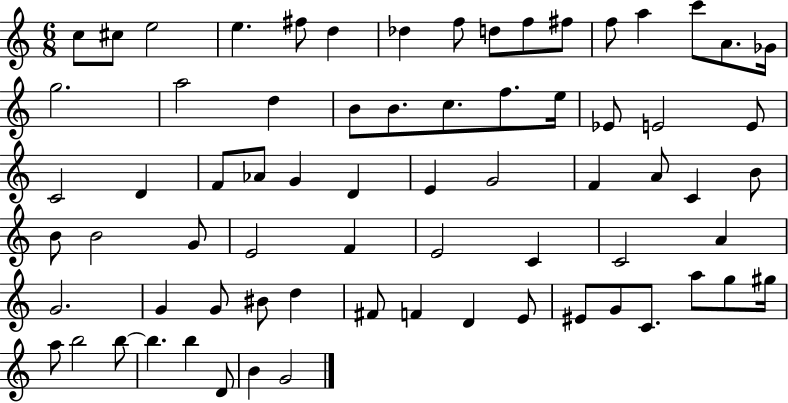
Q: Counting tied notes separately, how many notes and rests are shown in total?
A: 71